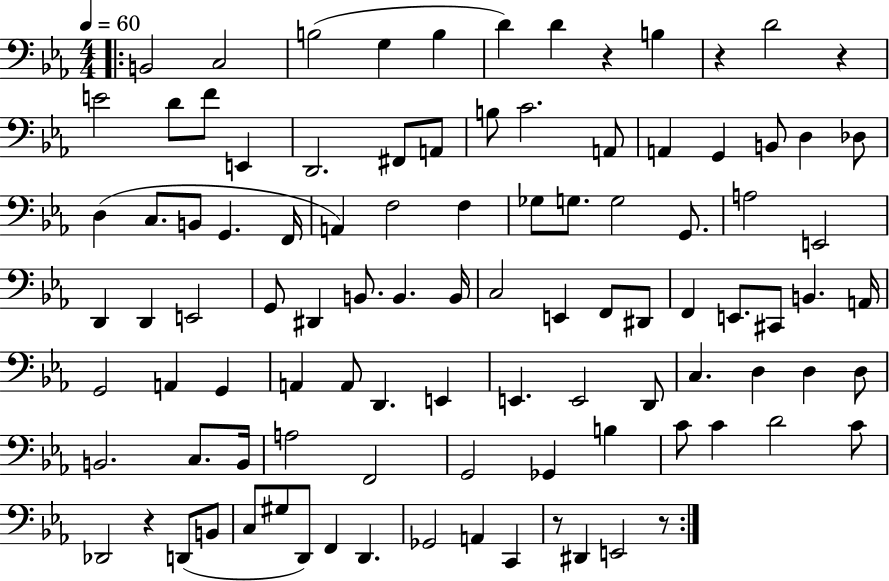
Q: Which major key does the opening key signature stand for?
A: Eb major